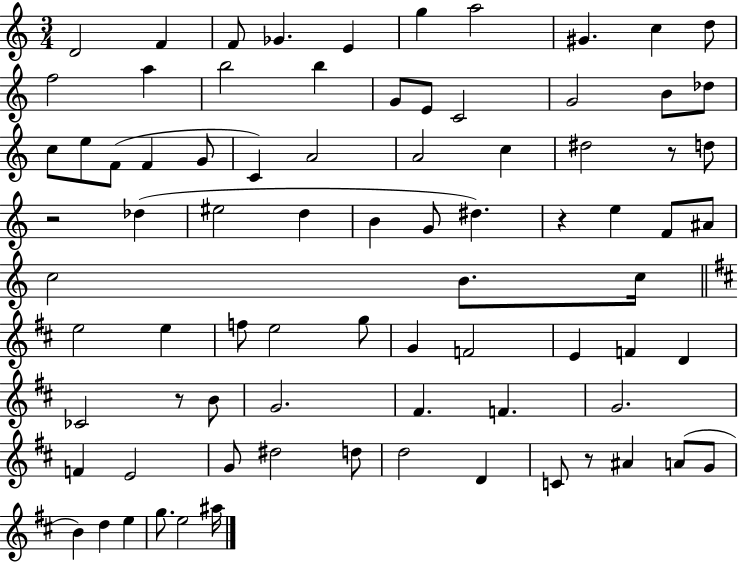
X:1
T:
M:3/4
L:1/8
K:C
D4 F2 | F _G3 E2 | g2 a4 | ^G3 c2 d |
f4 a2 | b4 b2 | G E C4 | G4 B _d |
c e (F F2 G | C2) A4 | A4 c2 | ^d4 z =d |
z4 (_d2 | ^e4 d2 | B2 G ^d3) | z2 e2 F ^A |
c4 B3/2 c/2 ||
K:D
e4 e2 | =f e4 g | G2 =F4 | E2 =F2 D2 |
_C4 z B | G6 | F3 =F3 | G6 |
=F2 E4 | G ^d4 =d | d4 D2 | =C z ^A2 (=A G |
B2) d2 e2 | g3/2 e4 ^a/2 |]